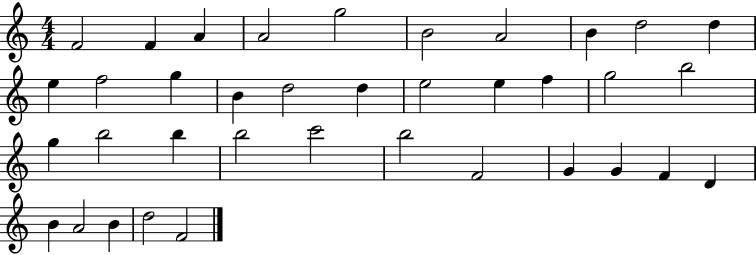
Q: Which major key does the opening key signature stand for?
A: C major